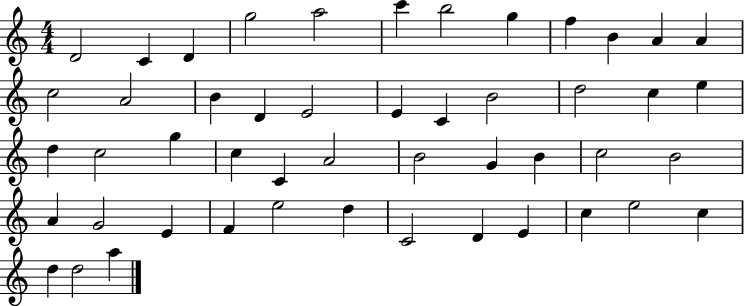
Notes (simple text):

D4/h C4/q D4/q G5/h A5/h C6/q B5/h G5/q F5/q B4/q A4/q A4/q C5/h A4/h B4/q D4/q E4/h E4/q C4/q B4/h D5/h C5/q E5/q D5/q C5/h G5/q C5/q C4/q A4/h B4/h G4/q B4/q C5/h B4/h A4/q G4/h E4/q F4/q E5/h D5/q C4/h D4/q E4/q C5/q E5/h C5/q D5/q D5/h A5/q